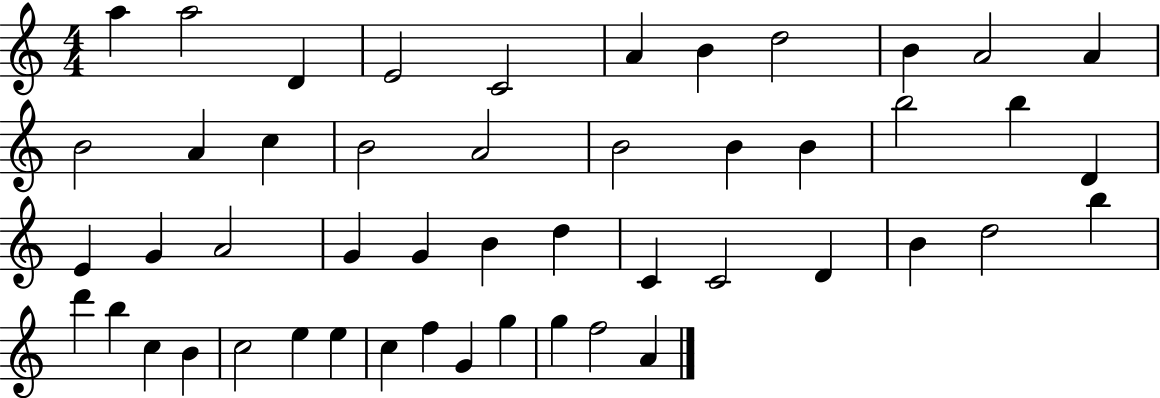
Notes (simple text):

A5/q A5/h D4/q E4/h C4/h A4/q B4/q D5/h B4/q A4/h A4/q B4/h A4/q C5/q B4/h A4/h B4/h B4/q B4/q B5/h B5/q D4/q E4/q G4/q A4/h G4/q G4/q B4/q D5/q C4/q C4/h D4/q B4/q D5/h B5/q D6/q B5/q C5/q B4/q C5/h E5/q E5/q C5/q F5/q G4/q G5/q G5/q F5/h A4/q